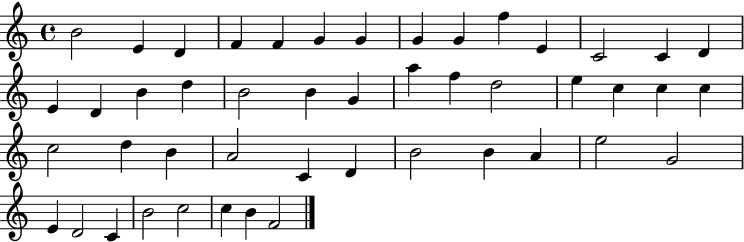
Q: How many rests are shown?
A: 0